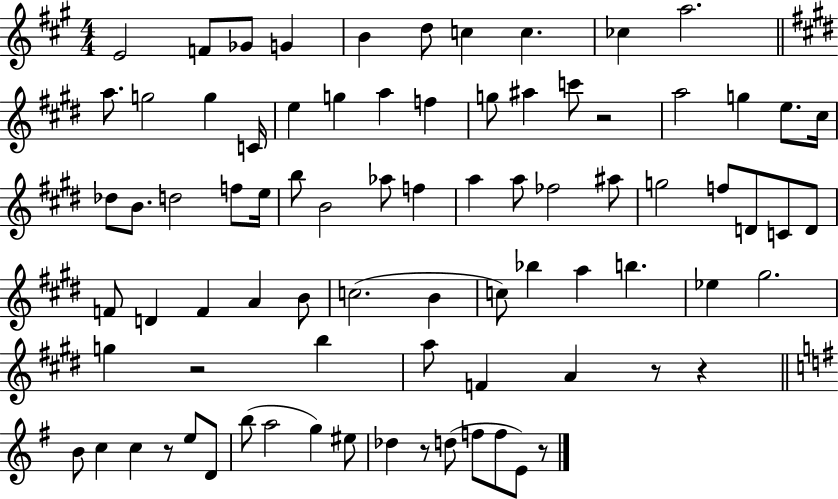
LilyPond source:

{
  \clef treble
  \numericTimeSignature
  \time 4/4
  \key a \major
  e'2 f'8 ges'8 g'4 | b'4 d''8 c''4 c''4. | ces''4 a''2. | \bar "||" \break \key e \major a''8. g''2 g''4 c'16 | e''4 g''4 a''4 f''4 | g''8 ais''4 c'''8 r2 | a''2 g''4 e''8. cis''16 | \break des''8 b'8. d''2 f''8 e''16 | b''8 b'2 aes''8 f''4 | a''4 a''8 fes''2 ais''8 | g''2 f''8 d'8 c'8 d'8 | \break f'8 d'4 f'4 a'4 b'8 | c''2.( b'4 | c''8) bes''4 a''4 b''4. | ees''4 gis''2. | \break g''4 r2 b''4 | a''8 f'4 a'4 r8 r4 | \bar "||" \break \key g \major b'8 c''4 c''4 r8 e''8 d'8 | b''8( a''2 g''4) eis''8 | des''4 r8 d''8( f''8 f''8 e'8) r8 | \bar "|."
}